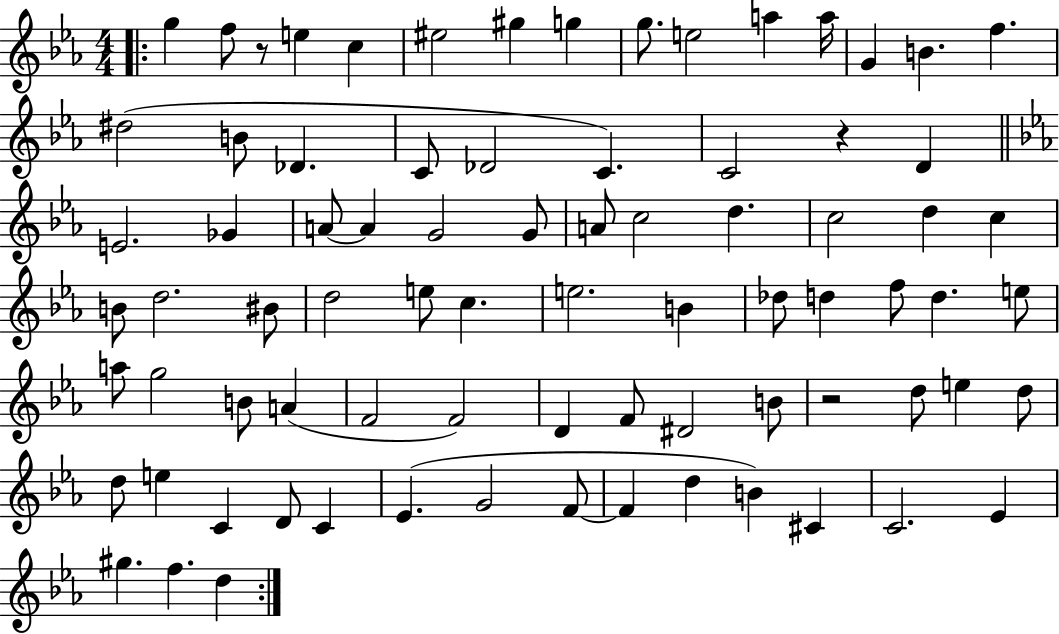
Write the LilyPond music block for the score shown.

{
  \clef treble
  \numericTimeSignature
  \time 4/4
  \key ees \major
  \repeat volta 2 { \bar ".|:" g''4 f''8 r8 e''4 c''4 | eis''2 gis''4 g''4 | g''8. e''2 a''4 a''16 | g'4 b'4. f''4. | \break dis''2( b'8 des'4. | c'8 des'2 c'4.) | c'2 r4 d'4 | \bar "||" \break \key ees \major e'2. ges'4 | a'8~ a'4 g'2 g'8 | a'8 c''2 d''4. | c''2 d''4 c''4 | \break b'8 d''2. bis'8 | d''2 e''8 c''4. | e''2. b'4 | des''8 d''4 f''8 d''4. e''8 | \break a''8 g''2 b'8 a'4( | f'2 f'2) | d'4 f'8 dis'2 b'8 | r2 d''8 e''4 d''8 | \break d''8 e''4 c'4 d'8 c'4 | ees'4.( g'2 f'8~ | f'4 d''4 b'4) cis'4 | c'2. ees'4 | \break gis''4. f''4. d''4 | }
}